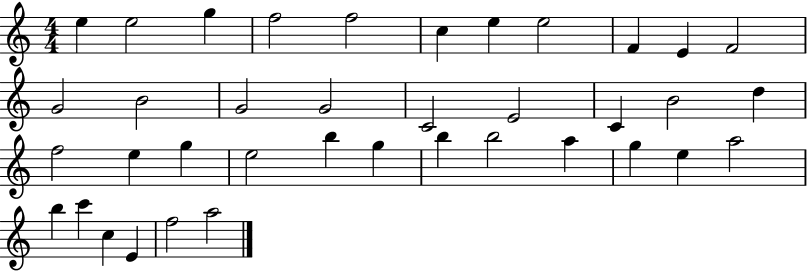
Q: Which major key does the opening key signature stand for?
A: C major